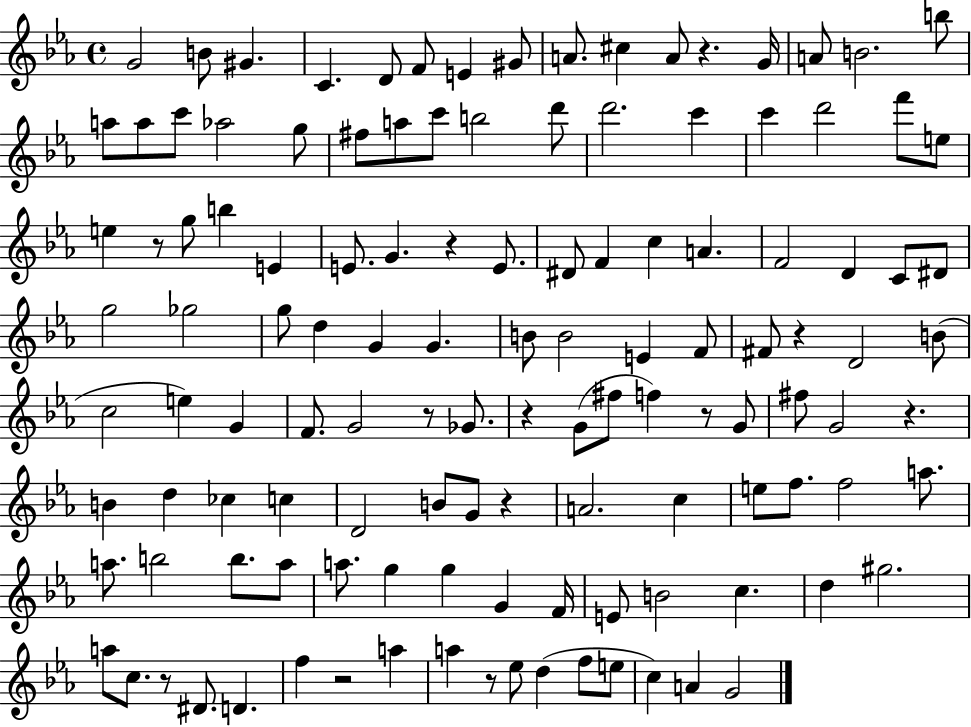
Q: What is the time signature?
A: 4/4